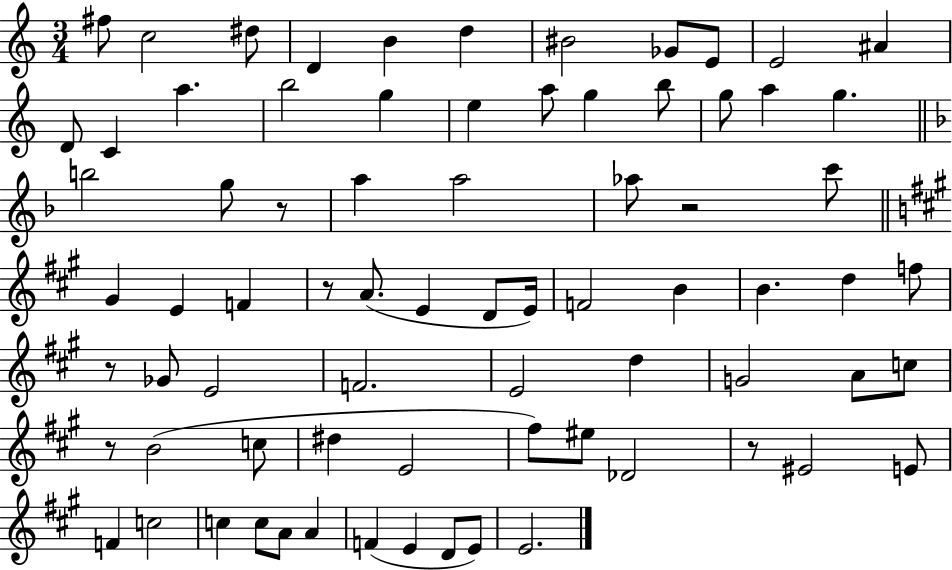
X:1
T:
M:3/4
L:1/8
K:C
^f c4 ^d | D2 B2 d2 | ^B4 _G E | E4 ^A2 |
D C2 a3 | b4 g2 | e2 a g2 b | g a2 g3 ||
K:F
=b4 g z | a2 a4 | _a z4 c' ||
K:A
G2 E2 =F2 | z (A3/2 E2 D E/2) | =F4 B2 | B3 d2 =f |
z _G E4 | =F6 | E4 d2 | =G4 A =c |
z (B4 =c | ^d2 E4 | f) ^e _D4 | z ^E4 =E |
=F2 =c4 | =c2 =c A A2 | (=F2 E2 D E) | E6 |]